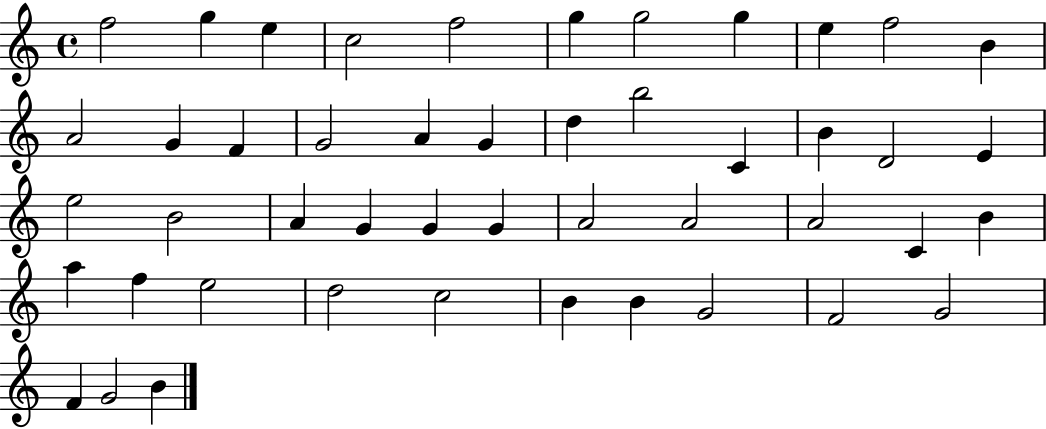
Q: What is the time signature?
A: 4/4